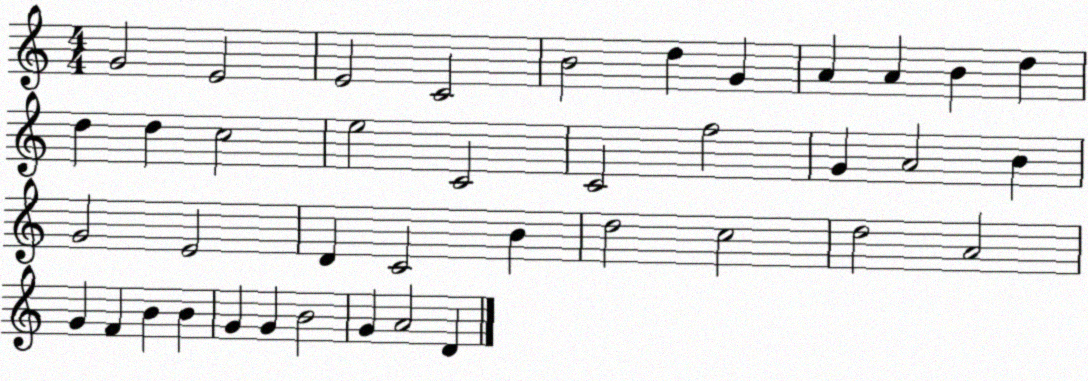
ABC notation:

X:1
T:
M:4/4
L:1/8
K:C
G4 E4 | E4 C4 | B4 d2 G2 | A2 A2 B2 d2 |
d2 d2 c4 | e4 C4 | C4 f4 | G2 A4 B2 |
G4 E4 | D2 C4 B2 | d4 c4 | d4 A4 |
G2 F2 B2 B2 | G2 G2 B4 | G2 A4 D2 |]